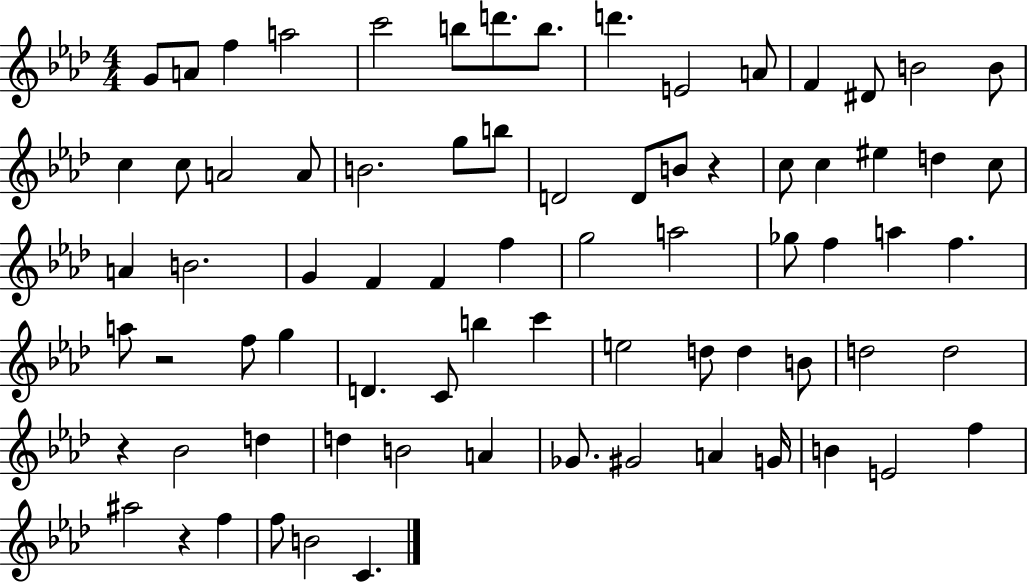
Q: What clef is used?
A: treble